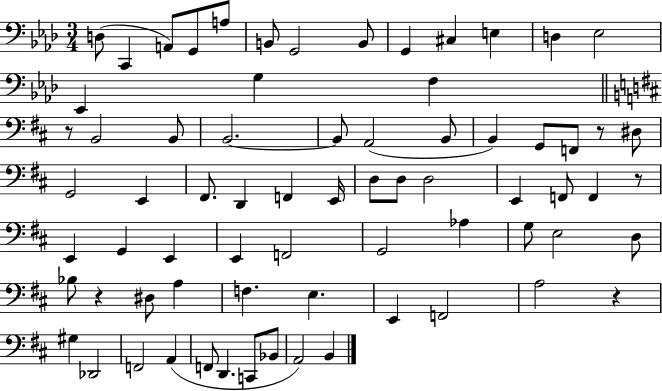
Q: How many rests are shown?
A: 5